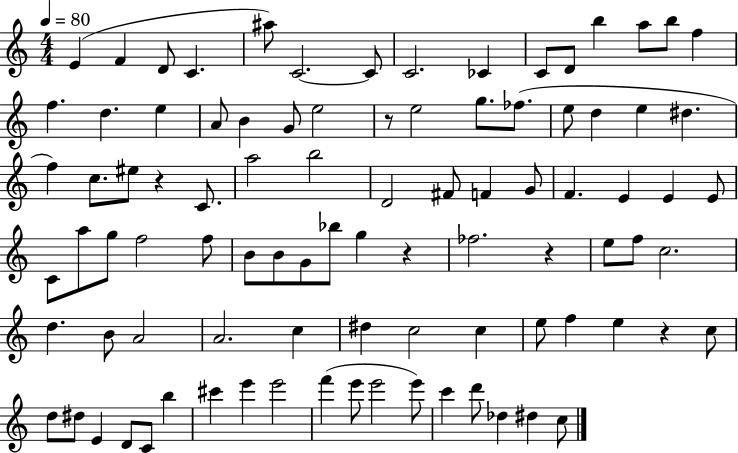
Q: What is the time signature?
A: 4/4